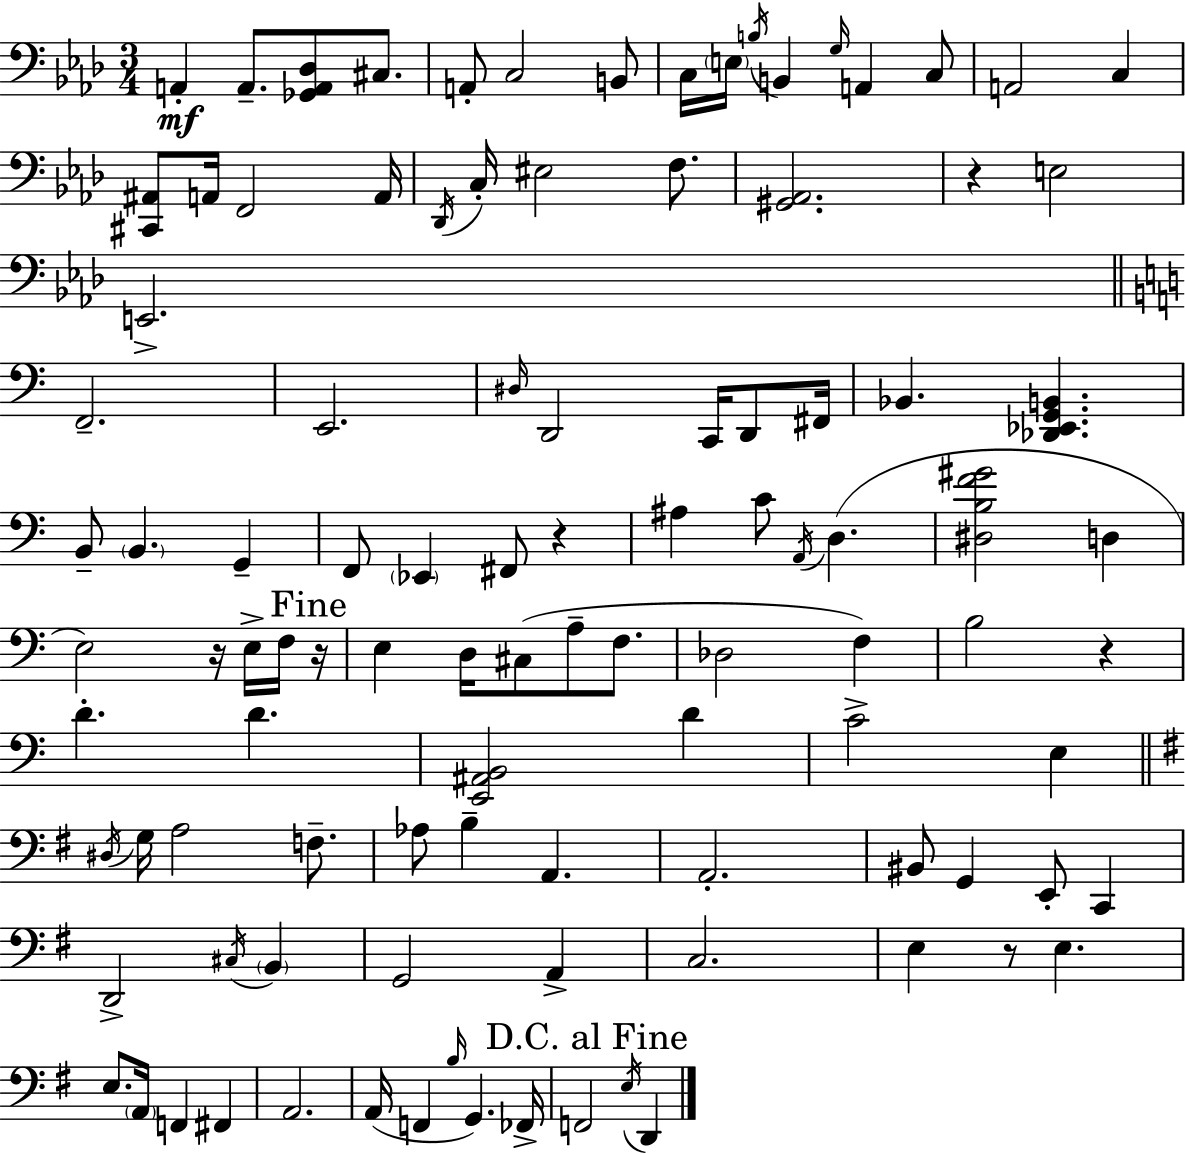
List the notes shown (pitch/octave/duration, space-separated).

A2/q A2/e. [Gb2,A2,Db3]/e C#3/e. A2/e C3/h B2/e C3/s E3/s {B3/s} B2/q {G3/s} A2/q C3/e A2/h C3/q [C#2,A#2]/e A2/s F2/h A2/s {Db2/s} C3/s E#3/h F3/e. [G#2,Ab2]/h. R/q E3/h E2/h. F2/h. E2/h. {D#3/s} D2/h C2/s D2/e F#2/s Bb2/q. [Db2,Eb2,G2,B2]/q. B2/e B2/q. G2/q F2/e Eb2/q F#2/e R/q A#3/q C4/e {A2/s} D3/q. [D#3,B3,F4,G#4]/h D3/q E3/h R/s E3/s F3/s R/s E3/q D3/s C#3/e A3/e F3/e. Db3/h F3/q B3/h R/q D4/q. D4/q. [E2,A#2,B2]/h D4/q C4/h E3/q {D#3/s} G3/s A3/h F3/e. Ab3/e B3/q A2/q. A2/h. B#2/e G2/q E2/e C2/q D2/h {C#3/s} B2/q G2/h A2/q C3/h. E3/q R/e E3/q. E3/e. A2/s F2/q F#2/q A2/h. A2/s F2/q {B3/s} G2/q. Fb2/s F2/h {E3/s} D2/q